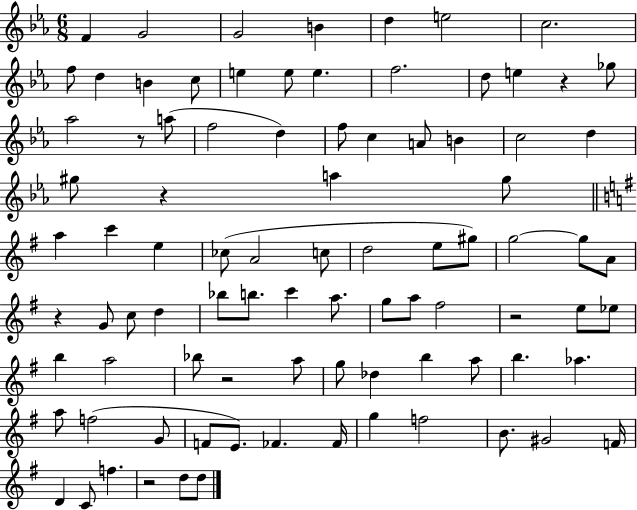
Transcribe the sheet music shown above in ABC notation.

X:1
T:
M:6/8
L:1/8
K:Eb
F2 G4 | G4 =B2 | d2 =e4 | c6 |
f d2 =B2 c | =e2 =e =e3 | f6 | d =e2 z2 _g |
a4 z (=a | f4 d2) | f c2 =A =B2 | c4 d2 |
^g z2 =a2 ^g ||
K:G
a2 c'2 e2 | (_c A4 =c | d4 e ^g) | g4- g A |
z2 G c d2 | _b =b3/2 c'2 a3/2 | g a f4 | z4 e _e |
b2 a4 | _b z4 a | g _d2 b2 a | b3 _a3 |
a (=f4 G | =F E3/2) _F3 _F/2 | g2 =f4 | B3/2 ^G4 =F/2 |
D2 C =f3 | z4 d d |]